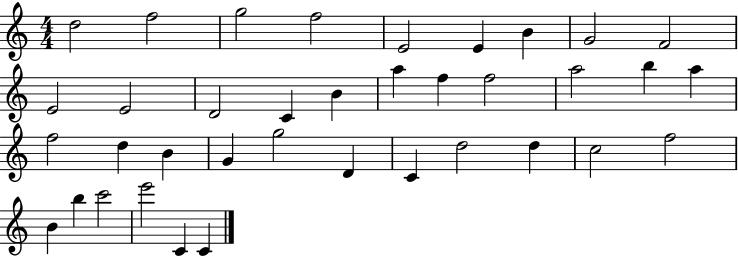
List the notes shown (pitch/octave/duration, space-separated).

D5/h F5/h G5/h F5/h E4/h E4/q B4/q G4/h F4/h E4/h E4/h D4/h C4/q B4/q A5/q F5/q F5/h A5/h B5/q A5/q F5/h D5/q B4/q G4/q G5/h D4/q C4/q D5/h D5/q C5/h F5/h B4/q B5/q C6/h E6/h C4/q C4/q